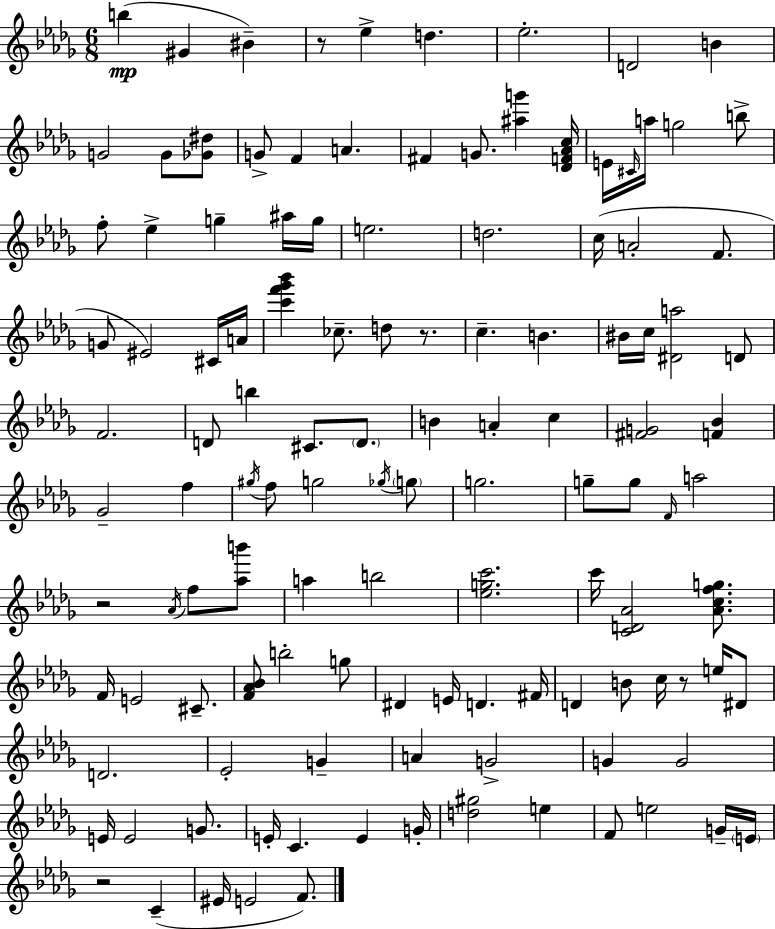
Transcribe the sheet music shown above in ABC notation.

X:1
T:
M:6/8
L:1/8
K:Bbm
(!mp!=b2 ^G2 !tenuto!^B2) | z !accent!e2 =d3 | .e6 | =D4 =B2 |
=G4 =G [_G^d] | !accent!=G F2 =A3 | ^F2 =G3/2 [^a=g']2 [D=F_Ac]/2 | =E/2 {^C/2} =a/2 =g4 !accent!=b |
.f !accent!e2 !tenuto!=g2 ^a/2 =g/2 | =e6 | =d6 | (c/2 .=A4 F3/2 |
=G ^E4) ^C/2 =A/2 | [c'f'g'b']2 !tenuto!_c3/2 =d z3/2 | !tenuto!c3 =B3 | ^B/2 c/2 [^D=a]4 =D |
F6 | =D =b2 ^C3/2 =D3/2 | =B2 .=A2 c2 | [^F=G]4 [=FB]2 |
!tenuto!G4 f2 | {/^g/2} f =g4 {/_g/2} =g | =g6 | !tenuto!=g =g {F/2} =a4 |
z4 {/A/2} f [a=b'] | =a2 =b4 | [e=gc']6 | c'/2 [C=DA]4 [Acf=g]3/2 |
F/2 =E4 !tenuto!^C3/2 | [FAB] .=b4 =g | ^D2 =E/2 =D3 ^F/2 | =D2 =B c/2 z =e/2 ^D |
=D6 | .E4 !tenuto!=G2 | =A2 !accent!=G4 | =G2 =G4 |
=E/2 =E4 =G3/2 | .=E/2 C3 =E2 .=G/2 | [=d^g]4 =e2 | F =e4 !tenuto!=G/2 =E/2 |
z4 (!tenuto!C2 | ^E/2 =E4 F3/2) |]